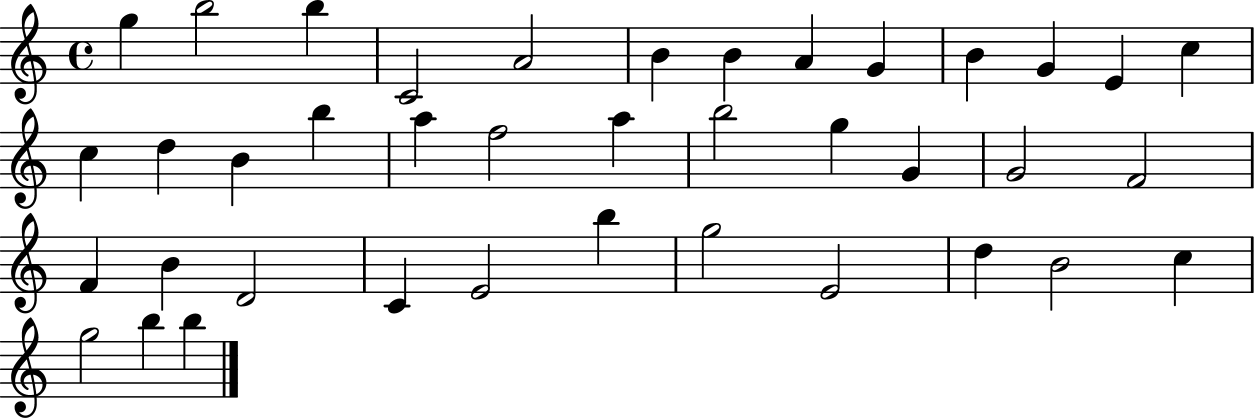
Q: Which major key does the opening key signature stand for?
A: C major